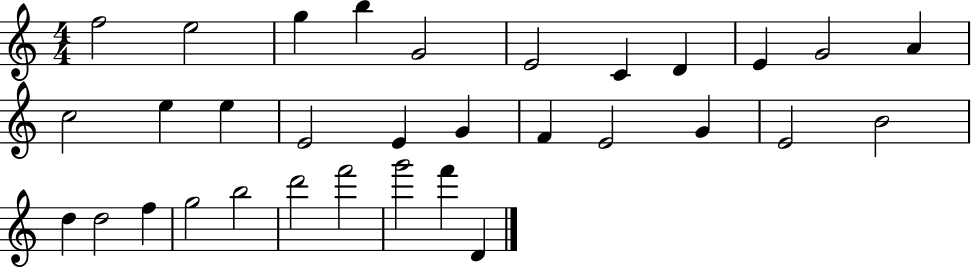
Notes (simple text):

F5/h E5/h G5/q B5/q G4/h E4/h C4/q D4/q E4/q G4/h A4/q C5/h E5/q E5/q E4/h E4/q G4/q F4/q E4/h G4/q E4/h B4/h D5/q D5/h F5/q G5/h B5/h D6/h F6/h G6/h F6/q D4/q